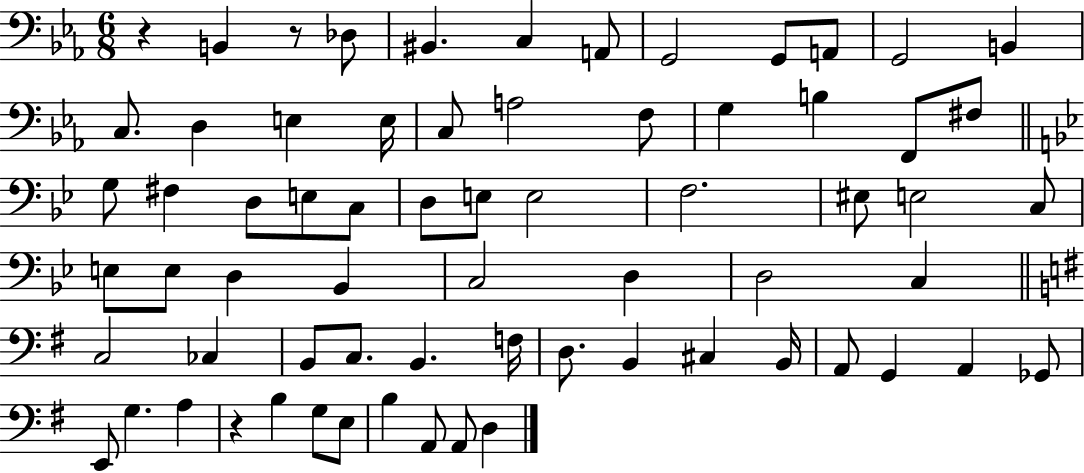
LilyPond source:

{
  \clef bass
  \numericTimeSignature
  \time 6/8
  \key ees \major
  r4 b,4 r8 des8 | bis,4. c4 a,8 | g,2 g,8 a,8 | g,2 b,4 | \break c8. d4 e4 e16 | c8 a2 f8 | g4 b4 f,8 fis8 | \bar "||" \break \key bes \major g8 fis4 d8 e8 c8 | d8 e8 e2 | f2. | eis8 e2 c8 | \break e8 e8 d4 bes,4 | c2 d4 | d2 c4 | \bar "||" \break \key e \minor c2 ces4 | b,8 c8. b,4. f16 | d8. b,4 cis4 b,16 | a,8 g,4 a,4 ges,8 | \break e,8 g4. a4 | r4 b4 g8 e8 | b4 a,8 a,8 d4 | \bar "|."
}